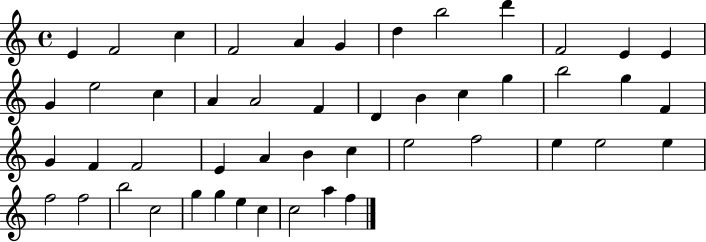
E4/q F4/h C5/q F4/h A4/q G4/q D5/q B5/h D6/q F4/h E4/q E4/q G4/q E5/h C5/q A4/q A4/h F4/q D4/q B4/q C5/q G5/q B5/h G5/q F4/q G4/q F4/q F4/h E4/q A4/q B4/q C5/q E5/h F5/h E5/q E5/h E5/q F5/h F5/h B5/h C5/h G5/q G5/q E5/q C5/q C5/h A5/q F5/q